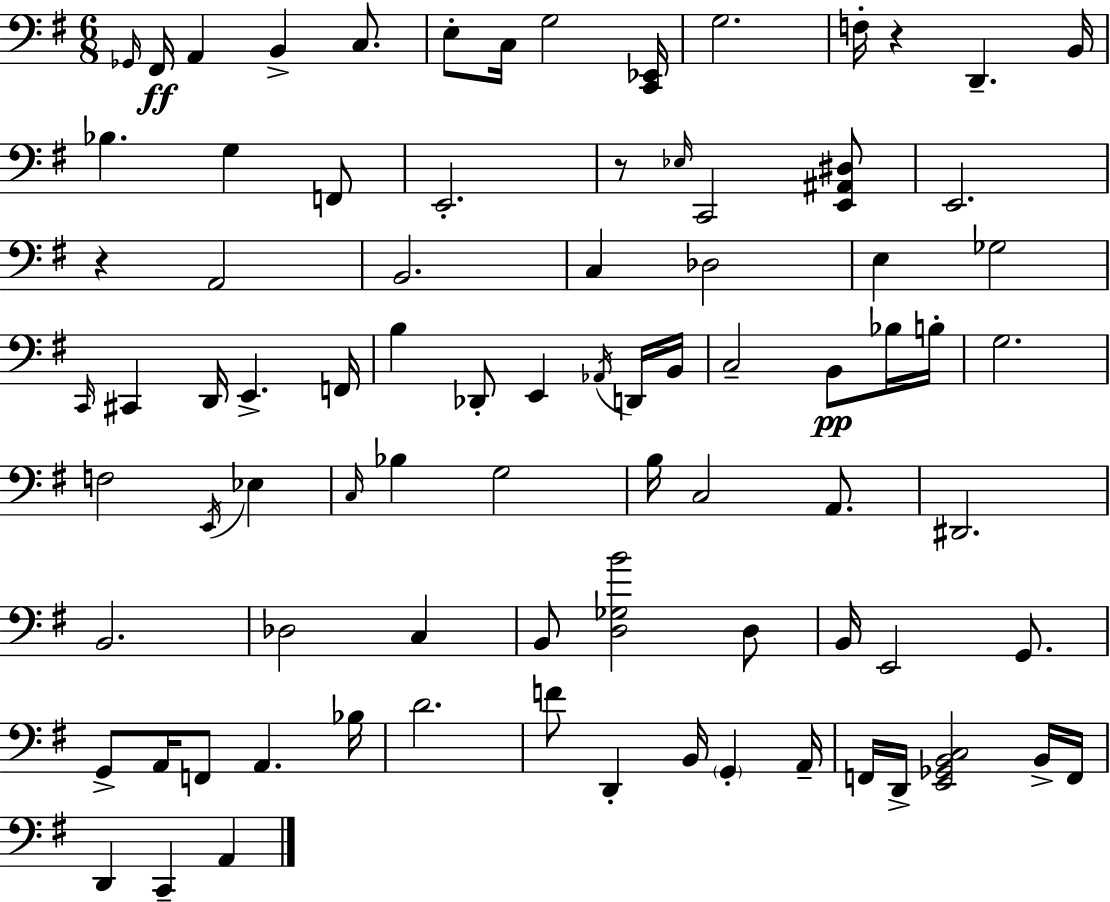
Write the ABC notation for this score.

X:1
T:
M:6/8
L:1/8
K:Em clef=bass
{_G,,/2} !ff!F,,/2 A,,2 !accent!B,,2 C,3/2 | .E, C,/2 G,4 [C,,_E,,]/2 | G,6 | .=F,/2 z2 !tenuto!D,,3 B,,/2 |
_B,3 G,2 =F,, | .E,,6 | z {_E,/2} C,,4 [=E,,^A,,^D,] | E,,6 |
z2 A,,4 | B,,6 | C,2 _D,4 | E,2 _G,4 |
{C,,/2} ^C,,2 D,,/2 !accent!E,,3 =F,,/2 | B,2 ._D,, E,,2 {/_A,,/2} =D,,/2 B,,/2 | !tenuto!C,4 !pp!B,, _B,/2 .=B,/2 | G,6 |
=F,4 {/E,,/2} _E,2 | {C,/2} _B,2 G,4 | B,/2 C,4 A,,3/2 | ^D,,6 |
B,,6 | _D,4 C,2 | B,, [D,_G,B]4 D, | B,,/2 E,,4 G,,3/2 |
!accent!G,, A,,/2 =F,, A,,3 _B,/2 | D6 | =F .D,,2 B,,/2 .G,,2 !tenuto!A,,/2 | =F,,/2 !accent!D,,/2 [E,,_G,,B,,C,]4 !accent!B,,/2 =F,,/2 |
D,,2 !tenuto!C,,2 A,,2 |]